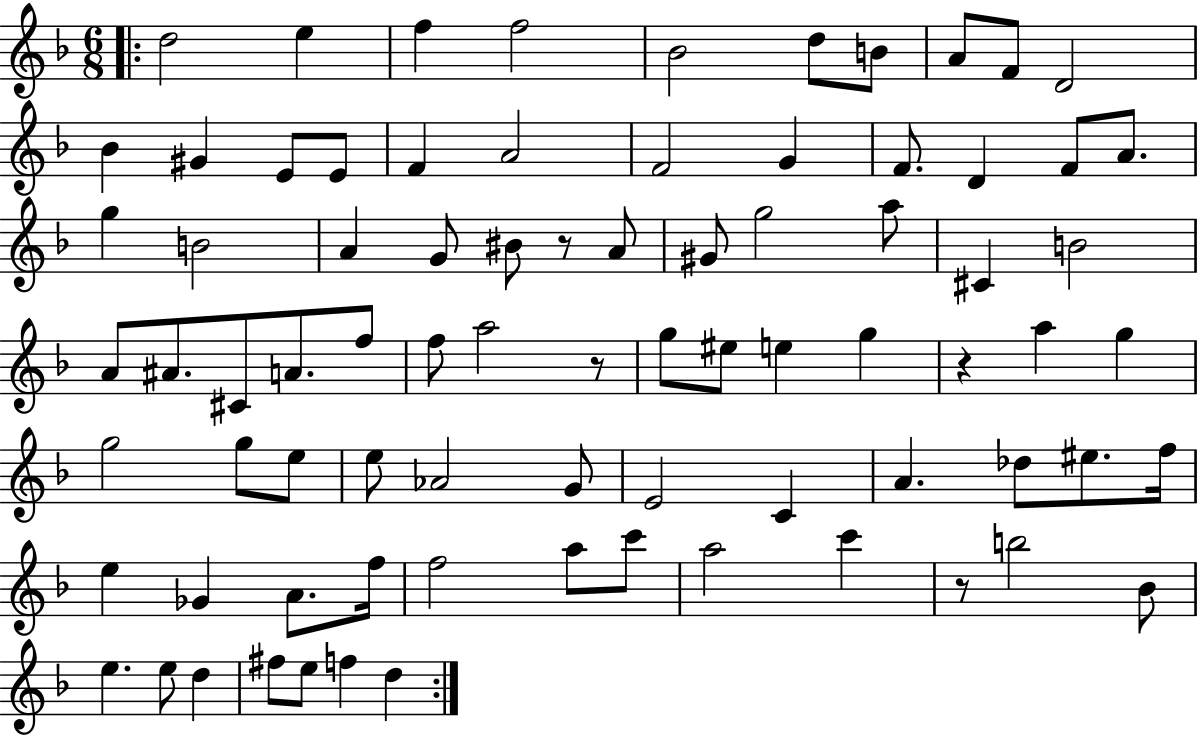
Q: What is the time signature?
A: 6/8